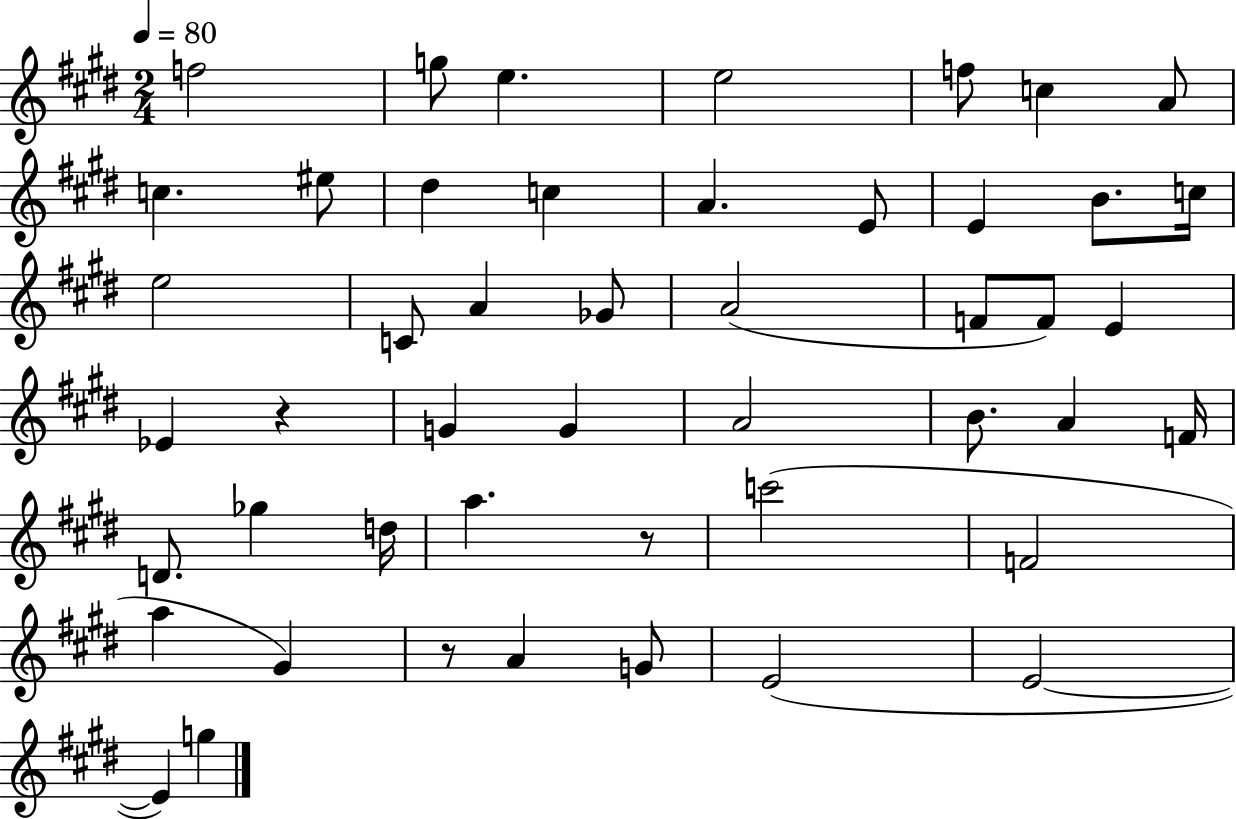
F5/h G5/e E5/q. E5/h F5/e C5/q A4/e C5/q. E#5/e D#5/q C5/q A4/q. E4/e E4/q B4/e. C5/s E5/h C4/e A4/q Gb4/e A4/h F4/e F4/e E4/q Eb4/q R/q G4/q G4/q A4/h B4/e. A4/q F4/s D4/e. Gb5/q D5/s A5/q. R/e C6/h F4/h A5/q G#4/q R/e A4/q G4/e E4/h E4/h E4/q G5/q